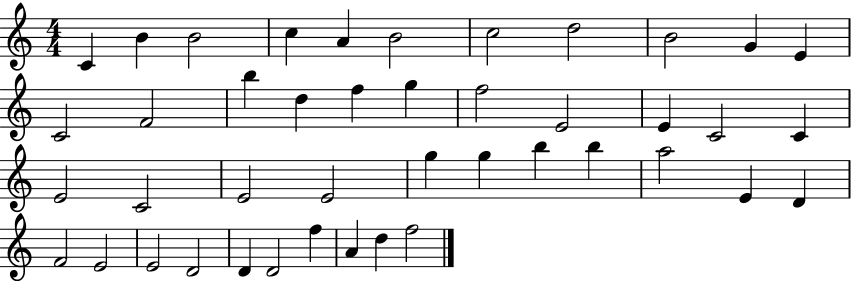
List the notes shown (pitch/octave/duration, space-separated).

C4/q B4/q B4/h C5/q A4/q B4/h C5/h D5/h B4/h G4/q E4/q C4/h F4/h B5/q D5/q F5/q G5/q F5/h E4/h E4/q C4/h C4/q E4/h C4/h E4/h E4/h G5/q G5/q B5/q B5/q A5/h E4/q D4/q F4/h E4/h E4/h D4/h D4/q D4/h F5/q A4/q D5/q F5/h